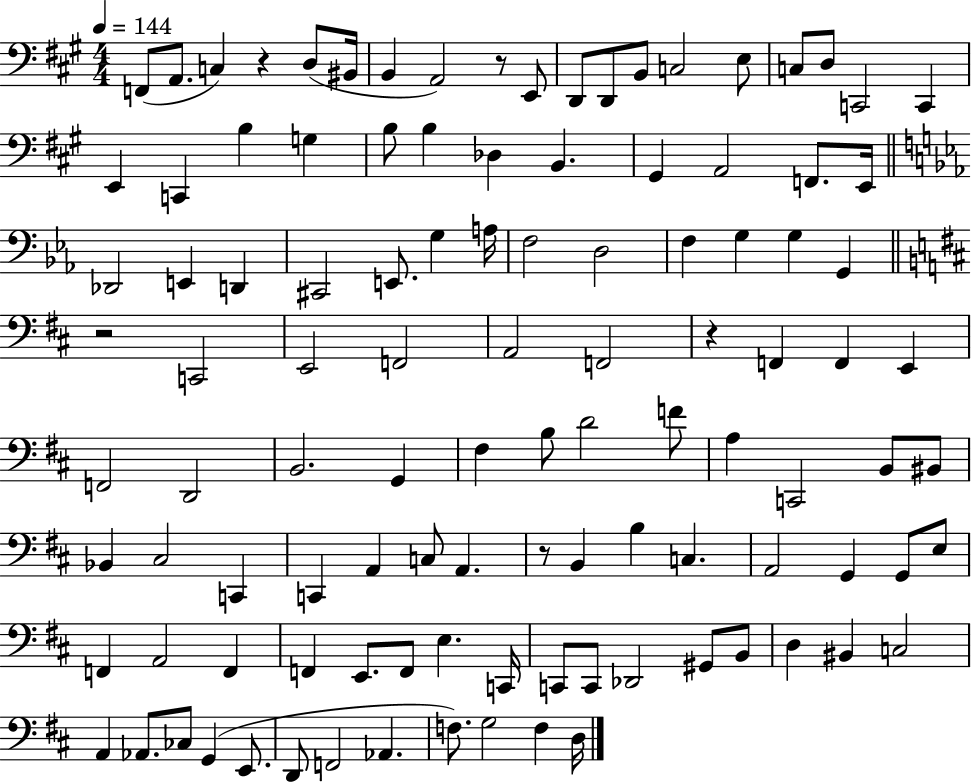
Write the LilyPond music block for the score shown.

{
  \clef bass
  \numericTimeSignature
  \time 4/4
  \key a \major
  \tempo 4 = 144
  f,8( a,8. c4) r4 d8( bis,16 | b,4 a,2) r8 e,8 | d,8 d,8 b,8 c2 e8 | c8 d8 c,2 c,4 | \break e,4 c,4 b4 g4 | b8 b4 des4 b,4. | gis,4 a,2 f,8. e,16 | \bar "||" \break \key c \minor des,2 e,4 d,4 | cis,2 e,8. g4 a16 | f2 d2 | f4 g4 g4 g,4 | \break \bar "||" \break \key d \major r2 c,2 | e,2 f,2 | a,2 f,2 | r4 f,4 f,4 e,4 | \break f,2 d,2 | b,2. g,4 | fis4 b8 d'2 f'8 | a4 c,2 b,8 bis,8 | \break bes,4 cis2 c,4 | c,4 a,4 c8 a,4. | r8 b,4 b4 c4. | a,2 g,4 g,8 e8 | \break f,4 a,2 f,4 | f,4 e,8. f,8 e4. c,16 | c,8 c,8 des,2 gis,8 b,8 | d4 bis,4 c2 | \break a,4 aes,8. ces8 g,4( e,8. | d,8 f,2 aes,4. | f8.) g2 f4 d16 | \bar "|."
}